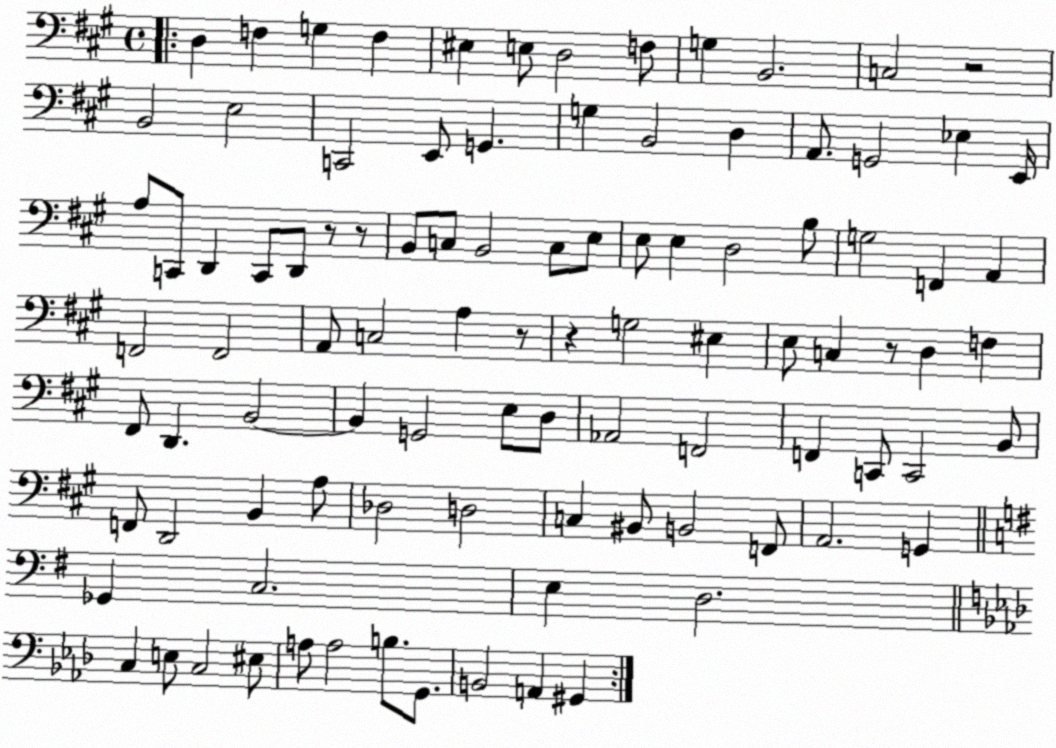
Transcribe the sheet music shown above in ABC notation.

X:1
T:
M:C
L:1/8
K:A clef=bass
|: D,2 =F,2 =G,2 =F,2 | ^E,2 =E, D,4 =F, | =G,2 B,,6 | =C,4 z4 |
B,,4 E,4 | =C,,4 E,, =G,,3 | =G,2 B,,4 D,2 | A,,3/2 =G,,4 _E,2 =E,,/2 |
A, =C,, D,,2 =C,, D,, z z | B,, =C, B,,4 =C, E, | E, E,2 D,4 B, | =G,4 =F,,2 A,,2 |
=F,,4 =F,,4 | A,, =C,4 A,2 z | z2 =G,4 ^E,2 | E, =C,2 z D,2 =F,2 |
F,, D,,3 B,,4- | B,,2 =G,,4 E, D, | _A,,4 =F,,4 | =F,,2 =C,, =C,,4 B,, |
=F,, D,,4 B,,2 A, | _D,4 =D,4 | =C,2 ^B,, =B,,4 =F,, | A,,6 =G,,2 ||
K:G clef=bass
_G,,2 C,6 | E,2 D,6 ||
K:Fm clef=bass
C,2 =E, C,4 ^E, | =A, =A,4 =B,3/2 G,,3/2 | =B,,4 =A,,2 ^G,,2 :|